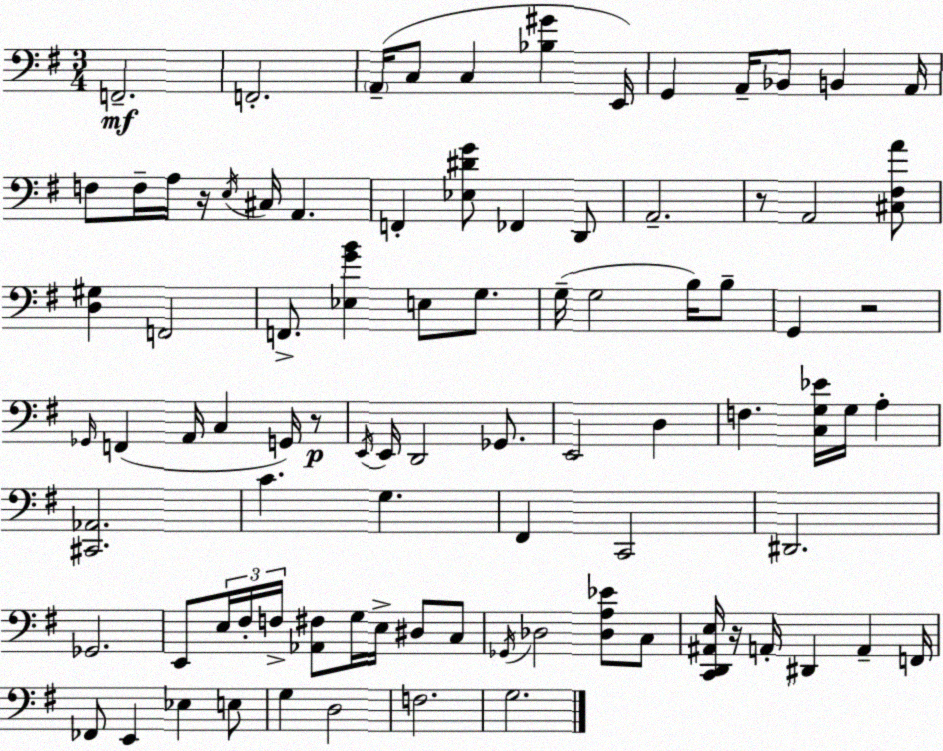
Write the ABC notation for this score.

X:1
T:
M:3/4
L:1/8
K:G clef=bass
!mf!!tenuto!=F,,6 | .=F,,6 | (!tenuto!A,,/2 C, C,2 [_B,^G]2 E,,/2) | G,,2 !tenuto!A,,/2 _B,, =B,,2 A,,/2 |
=F, !tenuto!=F,/2 A,/2 z/2 {/E,/2} ^C,/2 A,,3 | .=F,,2 [_E,^DG] _F,,2 =D,, | !tenuto!A,,6 | z A,,4 [^C,F,A] |
[D,^G,]2 =F,,4 | !accent!=F,,3/2 [_E,GB]2 =E, G,3/2 | (!tenuto!G,/2 G,4 B,/2) !tenuto!B, | G,,2 z4 |
{_G,,/2} (=F,,2 A,,/2 C,2 =G,,/2) !p!z | {/E,,/2} E,,/2 D,,4 _G,,3/2 | E,,4 D,2 | =F,3 [C,G,_E]/2 G,/2 .A,2 |
[^C,,_A,,]6 | C3 G,3 | F,,2 C,,4 | ^D,,6 |
_G,,6 | E,, (3E,/2 .F,/2 !accent!=F,/2 [_A,,^F,] G,/2 !accent!E,/2 ^D, C, | {/_G,,/2} _D,4 [_D,A,_E] C, | [C,,D,,^A,,E,]/2 z/2 .=A,,/2 ^D,,2 !tenuto!=A,,2 =F,,/2 |
_F,, E,,2 _E,2 =E, | G,2 D,4 | =F,6 | G,6 |]